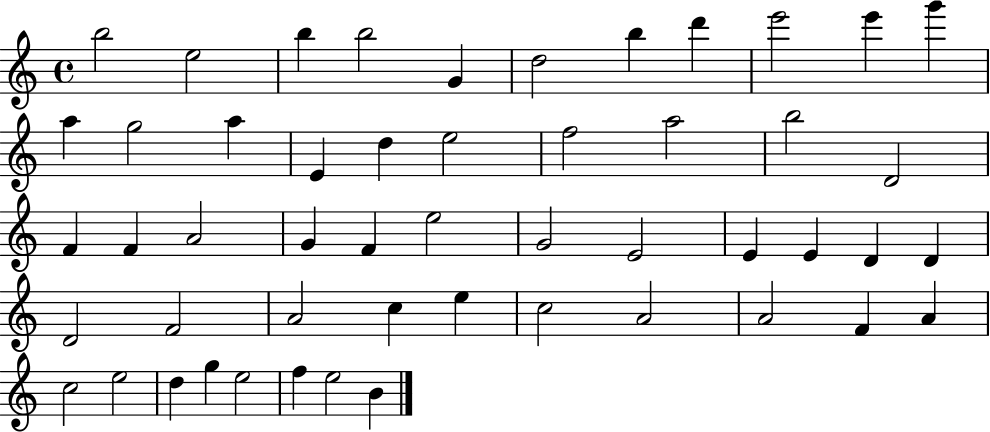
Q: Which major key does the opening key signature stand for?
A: C major